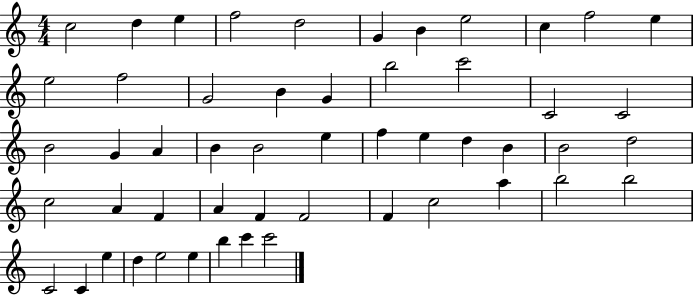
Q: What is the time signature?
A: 4/4